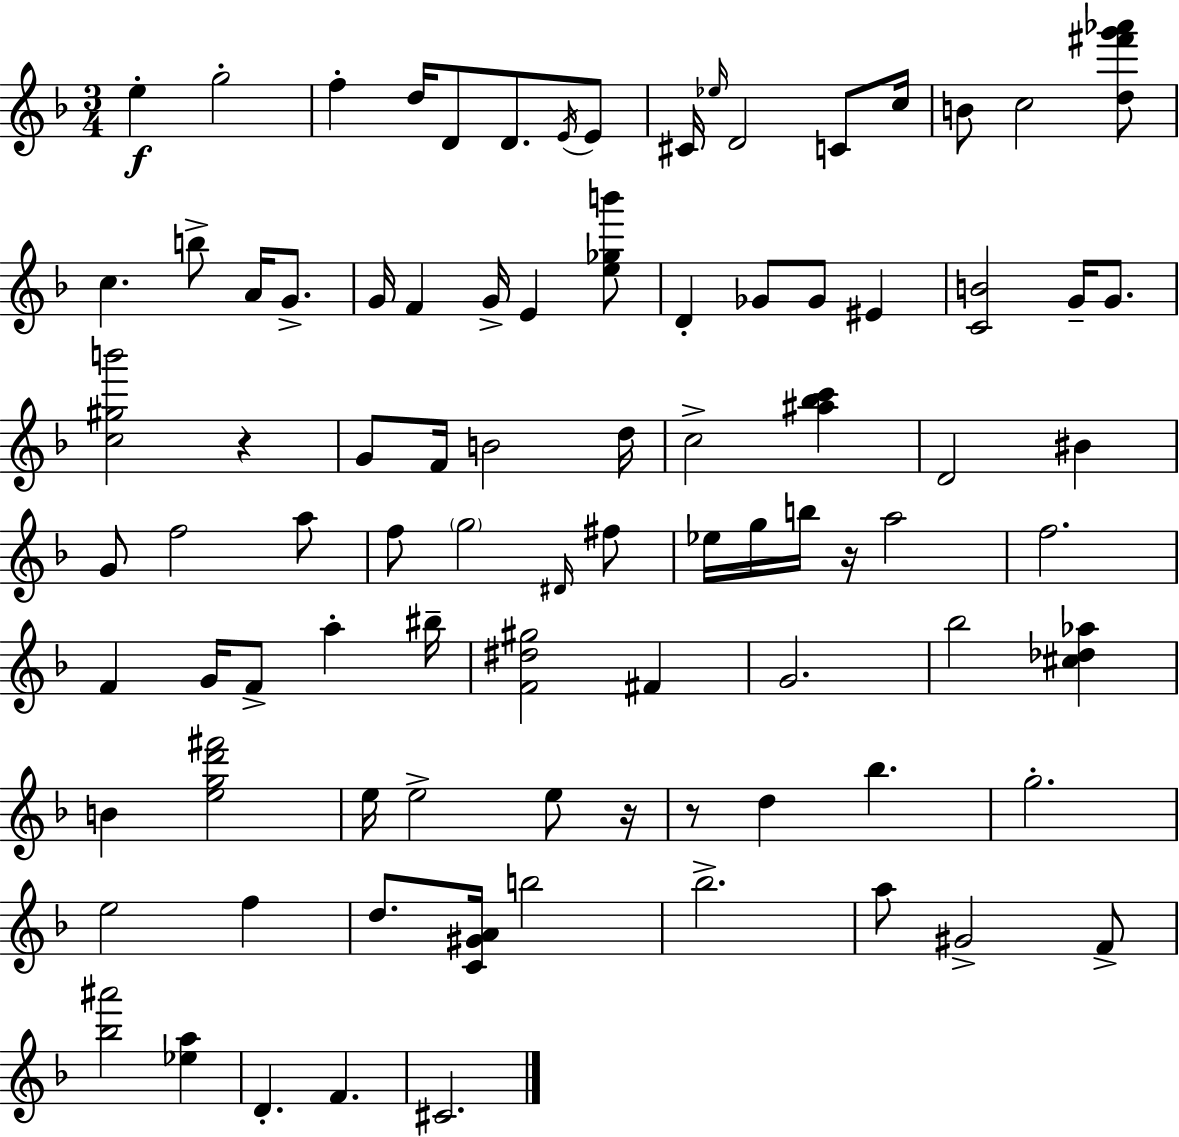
E5/q G5/h F5/q D5/s D4/e D4/e. {E4/s} E4/e C#4/s {Eb5/s} D4/h C4/e C5/s B4/e C5/h [D5,F#6,G6,Ab6]/e C5/q. B5/e A4/s G4/e. G4/s F4/q G4/s E4/q [E5,Gb5,B6]/e D4/q Gb4/e Gb4/e E#4/q [C4,B4]/h G4/s G4/e. [C5,G#5,B6]/h R/q G4/e F4/s B4/h D5/s C5/h [A#5,Bb5,C6]/q D4/h B#4/q G4/e F5/h A5/e F5/e G5/h {D#4/s} F#5/e Eb5/s G5/s B5/s R/s A5/h F5/h. F4/q G4/s F4/e A5/q B#5/s [F4,D#5,G#5]/h F#4/q G4/h. Bb5/h [C#5,Db5,Ab5]/q B4/q [E5,G5,D6,F#6]/h E5/s E5/h E5/e R/s R/e D5/q Bb5/q. G5/h. E5/h F5/q D5/e. [C4,G#4,A4]/s B5/h Bb5/h. A5/e G#4/h F4/e [Bb5,A#6]/h [Eb5,A5]/q D4/q. F4/q. C#4/h.